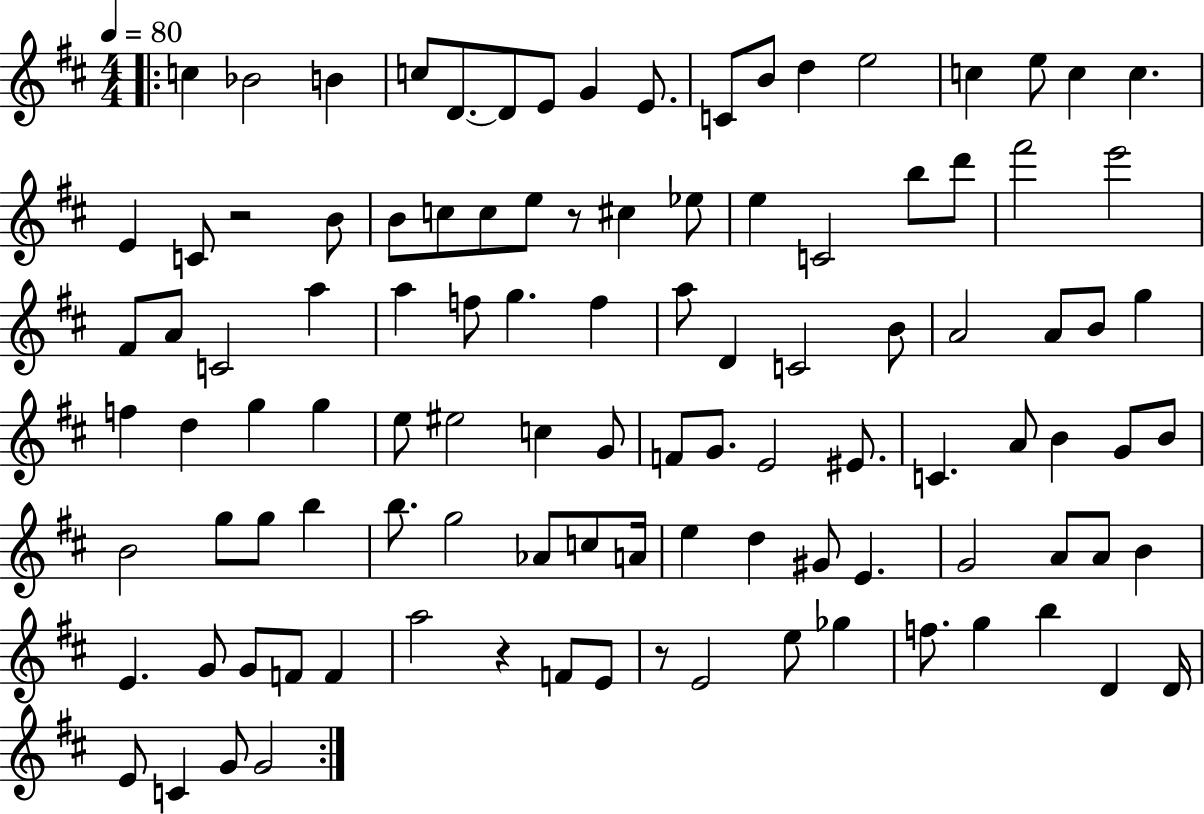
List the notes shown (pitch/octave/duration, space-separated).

C5/q Bb4/h B4/q C5/e D4/e. D4/e E4/e G4/q E4/e. C4/e B4/e D5/q E5/h C5/q E5/e C5/q C5/q. E4/q C4/e R/h B4/e B4/e C5/e C5/e E5/e R/e C#5/q Eb5/e E5/q C4/h B5/e D6/e F#6/h E6/h F#4/e A4/e C4/h A5/q A5/q F5/e G5/q. F5/q A5/e D4/q C4/h B4/e A4/h A4/e B4/e G5/q F5/q D5/q G5/q G5/q E5/e E#5/h C5/q G4/e F4/e G4/e. E4/h E#4/e. C4/q. A4/e B4/q G4/e B4/e B4/h G5/e G5/e B5/q B5/e. G5/h Ab4/e C5/e A4/s E5/q D5/q G#4/e E4/q. G4/h A4/e A4/e B4/q E4/q. G4/e G4/e F4/e F4/q A5/h R/q F4/e E4/e R/e E4/h E5/e Gb5/q F5/e. G5/q B5/q D4/q D4/s E4/e C4/q G4/e G4/h